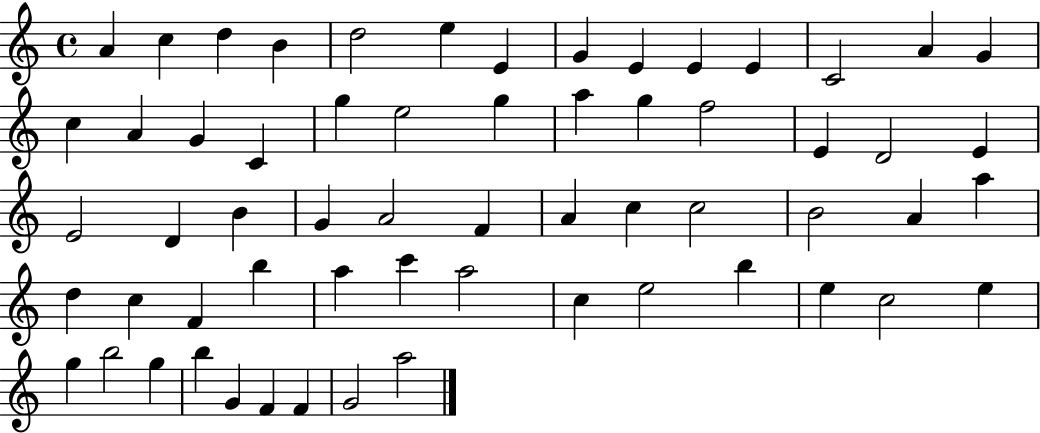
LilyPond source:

{
  \clef treble
  \time 4/4
  \defaultTimeSignature
  \key c \major
  a'4 c''4 d''4 b'4 | d''2 e''4 e'4 | g'4 e'4 e'4 e'4 | c'2 a'4 g'4 | \break c''4 a'4 g'4 c'4 | g''4 e''2 g''4 | a''4 g''4 f''2 | e'4 d'2 e'4 | \break e'2 d'4 b'4 | g'4 a'2 f'4 | a'4 c''4 c''2 | b'2 a'4 a''4 | \break d''4 c''4 f'4 b''4 | a''4 c'''4 a''2 | c''4 e''2 b''4 | e''4 c''2 e''4 | \break g''4 b''2 g''4 | b''4 g'4 f'4 f'4 | g'2 a''2 | \bar "|."
}